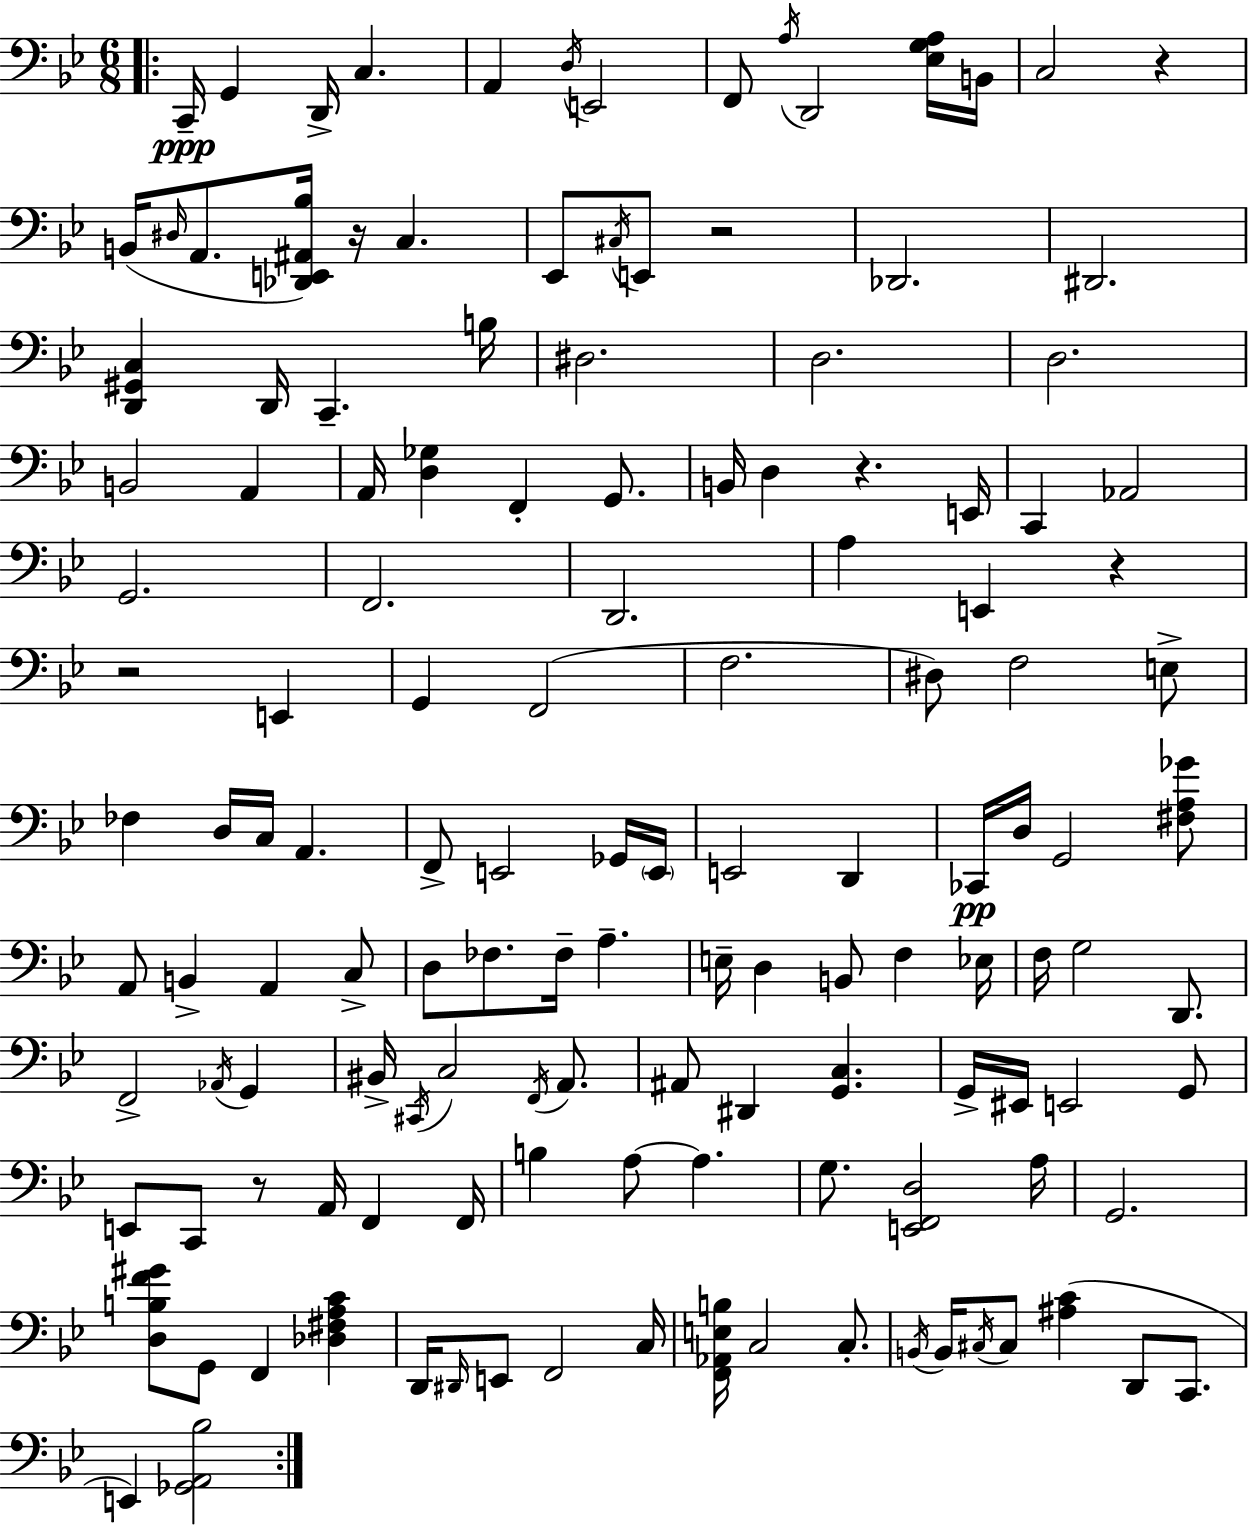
X:1
T:
M:6/8
L:1/8
K:Gm clef=bass
|: !ppp!!tenuto!C,,/2 G,,2 !accent!D,,/2 C,3 | A,,2 {/D,/2} =E,,4 | F,, {/A,/2} D,,4 [E,G,A,]/2 =B,,/2 | C,4 z2 |
(=B,,/2 {^D,/2} A,,3/2 [_D,,=E,,^A,,_B,]/2) z/2 C,3 | E,, {/^C,/2} =E,, z4 | _D,,6 | ^D,,6 |
[D,,^G,,C,]2 D,,/2 !tenuto!C,,3 =B,/2 | ^D,6 | D,6 | D,6 |
=B,,4 A,,2 | A,,/2 [D,_G,]2 .F,,2 =G,,3/2 | =B,,/2 D,2 z3 =E,,/2 | C,,2 _A,,4 |
G,,6 | F,,6 | D,,6 | A,2 =E,,2 z2 |
z4 =E,,2 | G,,2 (F,,4 | F,6 | ^D,) F,4 !accent!=E, |
_F,2 D,/2 C,/2 A,,3 | !accent!F,, =E,,4 _G,,/2 =E,,/2 | =E,,4 D,,2 | !pp!_C,,/2 D,/2 G,,4 [^F,A,_G] |
A,, !accent!=B,,2 A,,2 !accent!C, | D, _F,3/2 !tenuto!_F,/2 !tenuto!A,3 | !tenuto!=E,/2 D,2 =B,, F,2 _E,/2 | F,/2 G,4 D,,3/2 |
!accent!F,,4 {/_A,,/2} G,,2 | !accent!^B,,/2 {/^C,,/2} =C,4 {/F,,/2} A,,3/2 | ^A,, ^D,,2 [G,,C,]3 | !accent!G,,/2 ^E,,/2 =E,,4 G,, |
=E,, C,, z A,,/2 F,,2 F,,/2 | =B,2 A,- A,3 | G,3/2 [=E,,F,,D,]4 A,/2 | G,,6 |
[D,=B,F^G] =G,, F,,2 [_D,^F,A,C]2 | D,,/2 {^D,,/2} =E,, F,,4 C,/2 | [F,,_A,,=E,=B,]/2 C,4 .C,3/2 | {/=B,,/2} =B,,/2 {/^C,/2} ^C, ([^A,=C]2 D,, =C,,3/2 |
=E,,2) [_G,,A,,B,]4 :|